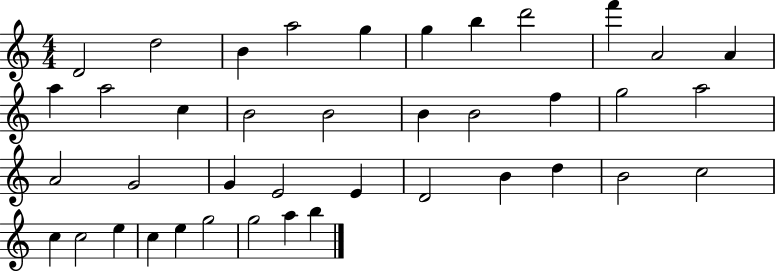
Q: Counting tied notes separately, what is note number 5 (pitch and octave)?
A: G5